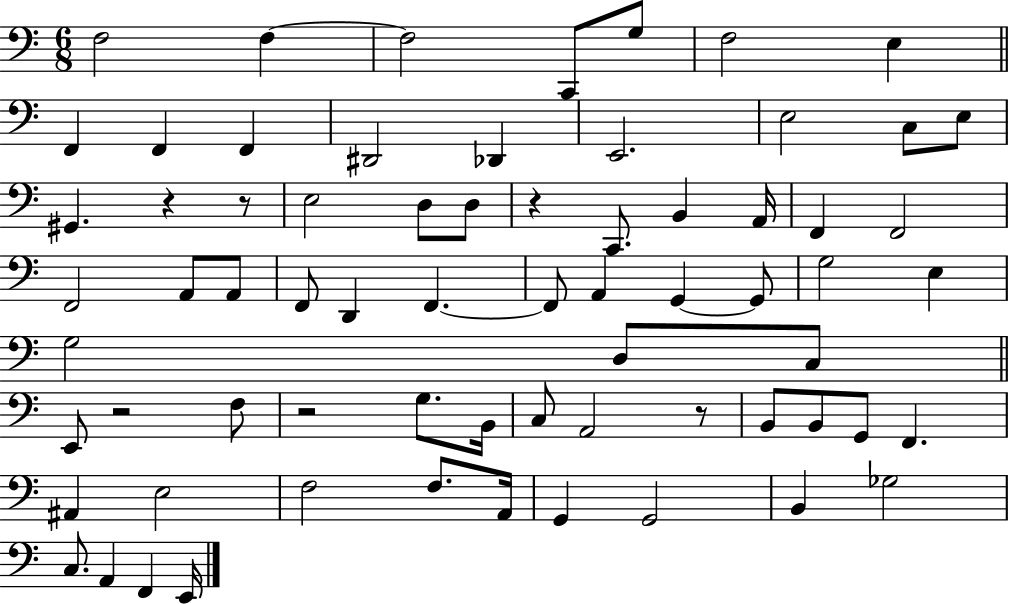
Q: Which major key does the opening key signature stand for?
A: C major